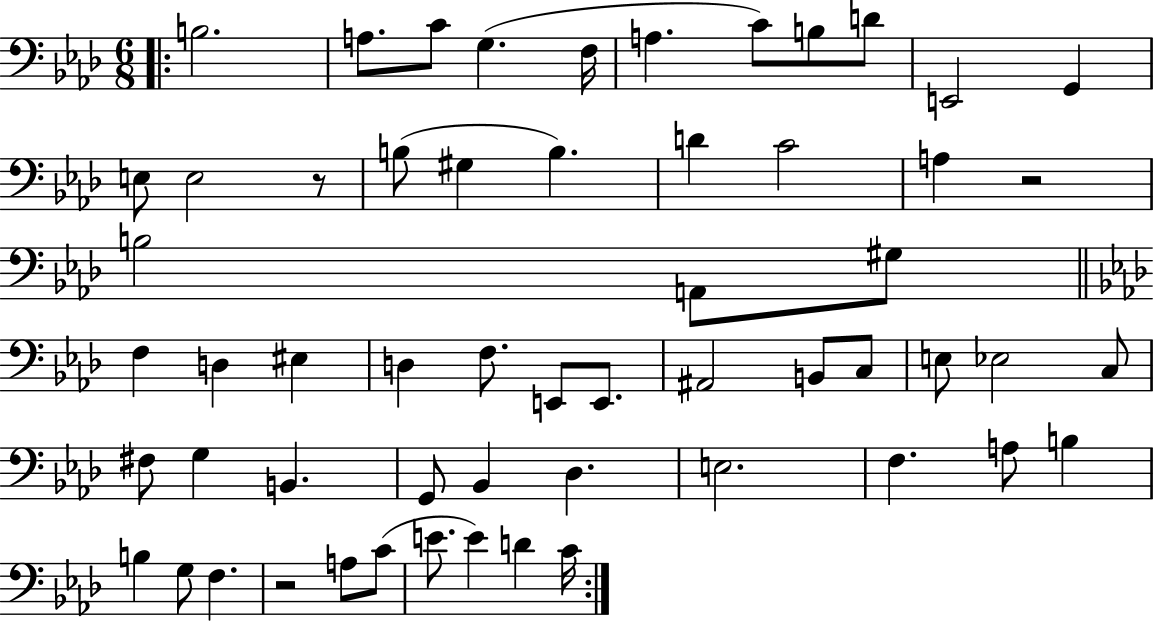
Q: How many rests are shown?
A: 3